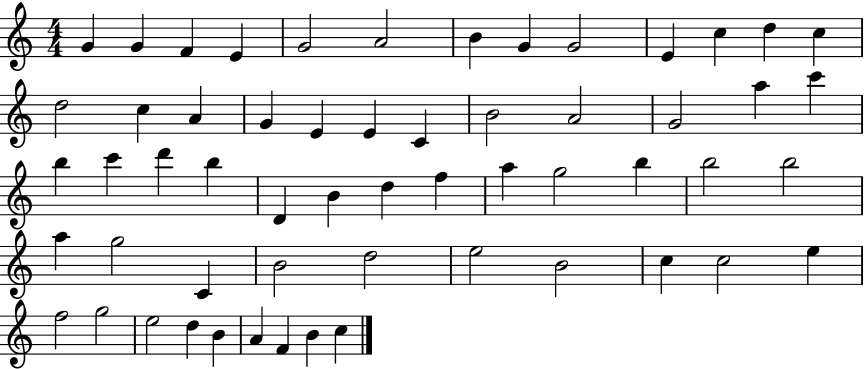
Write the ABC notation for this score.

X:1
T:
M:4/4
L:1/8
K:C
G2 G2 F2 E2 | G4 A4 | B2 G2 G4 | E2 c2 d2 c2 |
d4 c2 A2 | G2 E2 E2 C2 | B4 A4 | G4 a2 c'2 |
b2 c'2 d'2 b2 | D2 B2 d2 f2 | a2 g4 b2 | b4 b4 |
a2 g4 C2 | B4 d4 | e4 B4 | c2 c4 e2 |
f4 g4 | e4 d2 B2 | A2 F2 B2 c2 |]